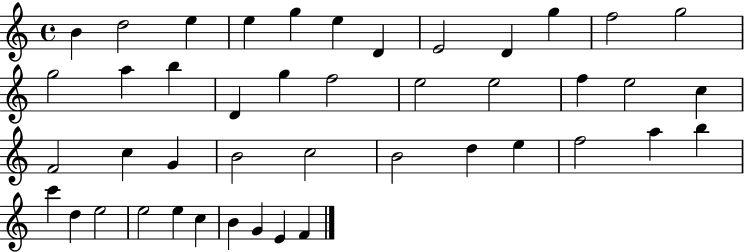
X:1
T:
M:C
L:1/8
K:C
B2 d4 e2 | e2 g2 e2 D2 | E4 D2 g2 | f4 g4 |
g4 a2 b2 | D2 g2 f4 | e4 e4 | f2 e4 c2 |
F4 c2 G2 | B4 c4 | B4 d2 e2 | f4 a2 b2 |
c'2 d2 e4 | e4 e2 c2 | B2 G2 E2 F2 |]